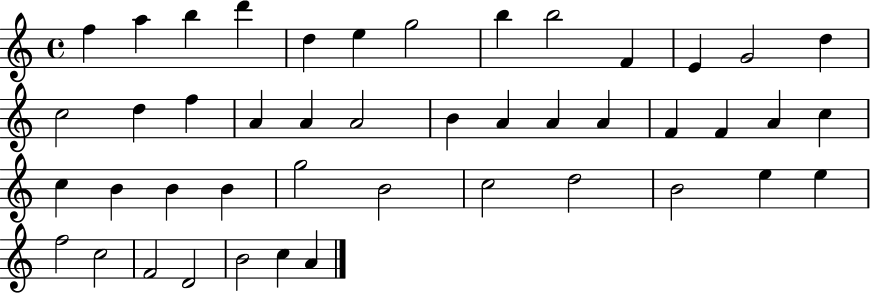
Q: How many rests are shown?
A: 0